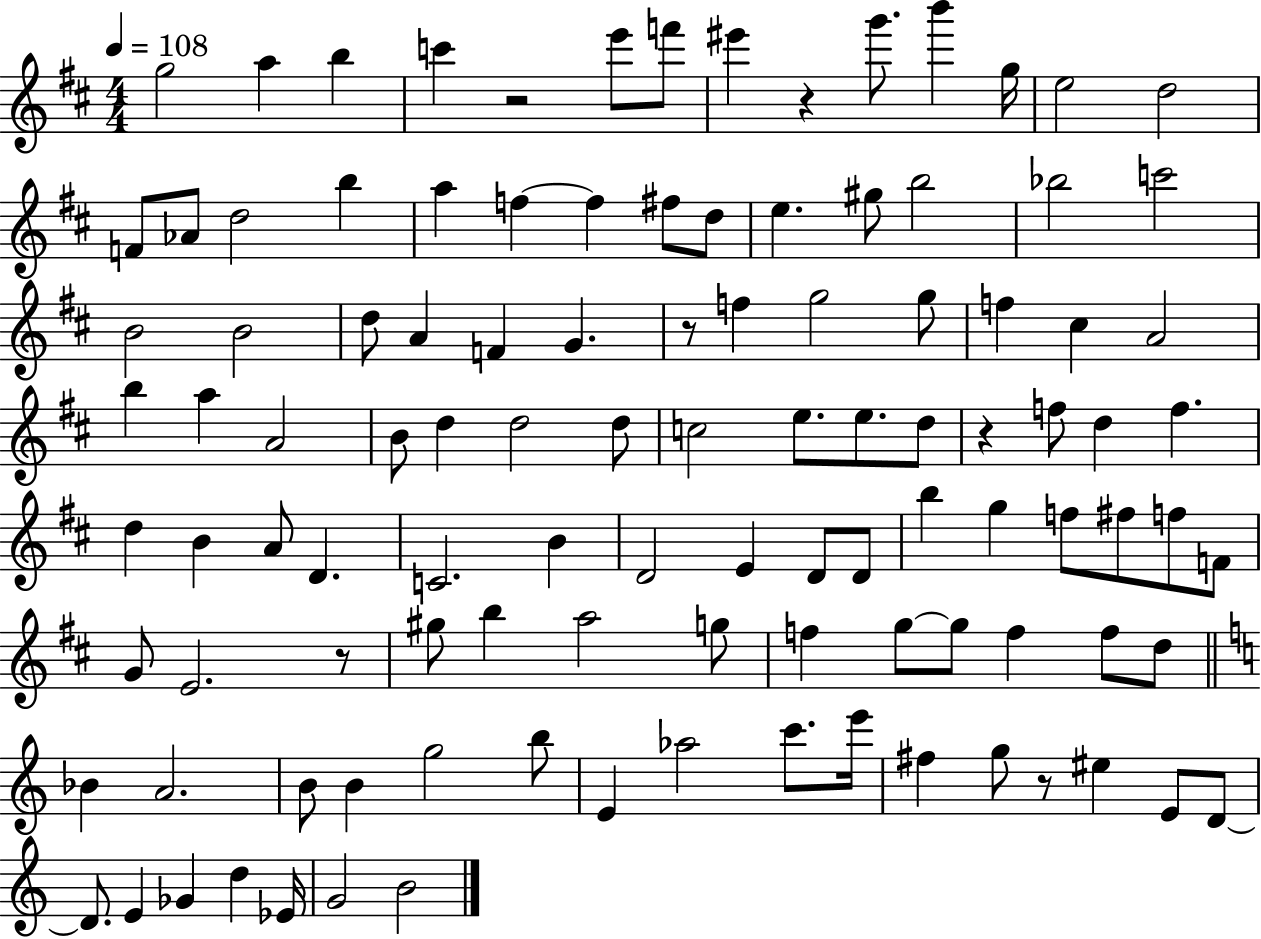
G5/h A5/q B5/q C6/q R/h E6/e F6/e E#6/q R/q G6/e. B6/q G5/s E5/h D5/h F4/e Ab4/e D5/h B5/q A5/q F5/q F5/q F#5/e D5/e E5/q. G#5/e B5/h Bb5/h C6/h B4/h B4/h D5/e A4/q F4/q G4/q. R/e F5/q G5/h G5/e F5/q C#5/q A4/h B5/q A5/q A4/h B4/e D5/q D5/h D5/e C5/h E5/e. E5/e. D5/e R/q F5/e D5/q F5/q. D5/q B4/q A4/e D4/q. C4/h. B4/q D4/h E4/q D4/e D4/e B5/q G5/q F5/e F#5/e F5/e F4/e G4/e E4/h. R/e G#5/e B5/q A5/h G5/e F5/q G5/e G5/e F5/q F5/e D5/e Bb4/q A4/h. B4/e B4/q G5/h B5/e E4/q Ab5/h C6/e. E6/s F#5/q G5/e R/e E#5/q E4/e D4/e D4/e. E4/q Gb4/q D5/q Eb4/s G4/h B4/h